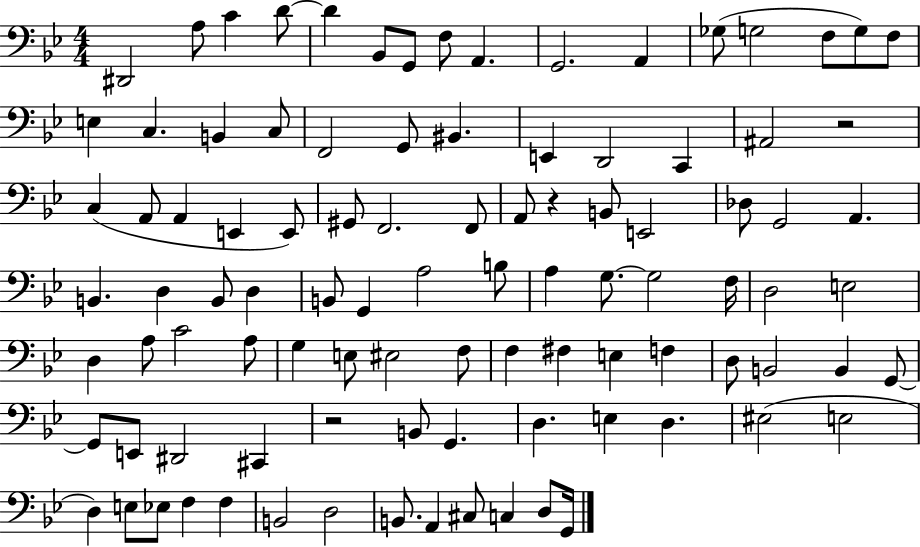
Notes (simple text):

D#2/h A3/e C4/q D4/e D4/q Bb2/e G2/e F3/e A2/q. G2/h. A2/q Gb3/e G3/h F3/e G3/e F3/e E3/q C3/q. B2/q C3/e F2/h G2/e B#2/q. E2/q D2/h C2/q A#2/h R/h C3/q A2/e A2/q E2/q E2/e G#2/e F2/h. F2/e A2/e R/q B2/e E2/h Db3/e G2/h A2/q. B2/q. D3/q B2/e D3/q B2/e G2/q A3/h B3/e A3/q G3/e. G3/h F3/s D3/h E3/h D3/q A3/e C4/h A3/e G3/q E3/e E#3/h F3/e F3/q F#3/q E3/q F3/q D3/e B2/h B2/q G2/e G2/e E2/e D#2/h C#2/q R/h B2/e G2/q. D3/q. E3/q D3/q. E#3/h E3/h D3/q E3/e Eb3/e F3/q F3/q B2/h D3/h B2/e. A2/q C#3/e C3/q D3/e G2/s